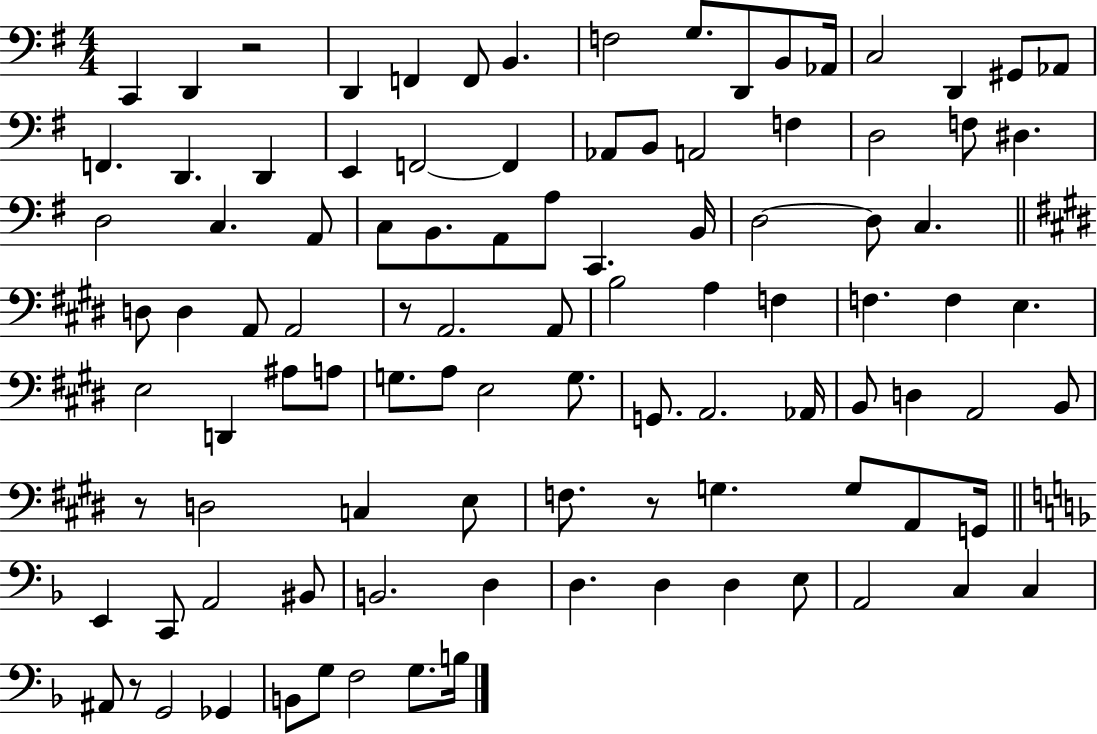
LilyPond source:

{
  \clef bass
  \numericTimeSignature
  \time 4/4
  \key g \major
  c,4 d,4 r2 | d,4 f,4 f,8 b,4. | f2 g8. d,8 b,8 aes,16 | c2 d,4 gis,8 aes,8 | \break f,4. d,4. d,4 | e,4 f,2~ f,4 | aes,8 b,8 a,2 f4 | d2 f8 dis4. | \break d2 c4. a,8 | c8 b,8. a,8 a8 c,4. b,16 | d2~ d8 c4. | \bar "||" \break \key e \major d8 d4 a,8 a,2 | r8 a,2. a,8 | b2 a4 f4 | f4. f4 e4. | \break e2 d,4 ais8 a8 | g8. a8 e2 g8. | g,8. a,2. aes,16 | b,8 d4 a,2 b,8 | \break r8 d2 c4 e8 | f8. r8 g4. g8 a,8 g,16 | \bar "||" \break \key d \minor e,4 c,8 a,2 bis,8 | b,2. d4 | d4. d4 d4 e8 | a,2 c4 c4 | \break ais,8 r8 g,2 ges,4 | b,8 g8 f2 g8. b16 | \bar "|."
}